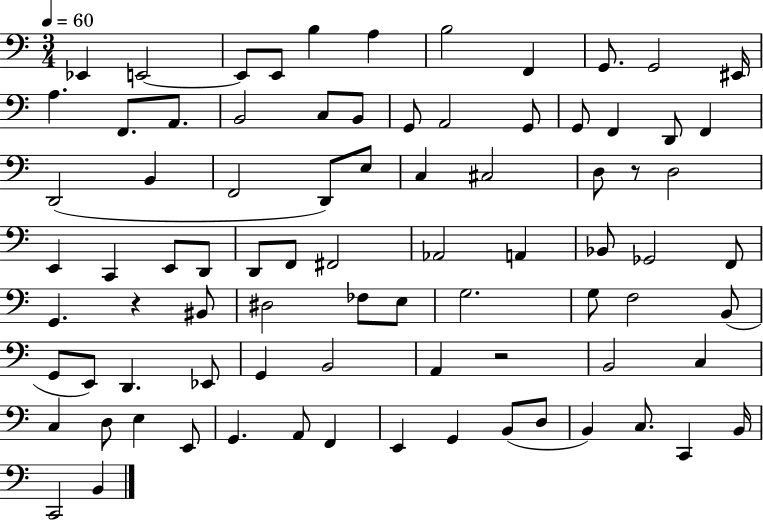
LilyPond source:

{
  \clef bass
  \numericTimeSignature
  \time 3/4
  \key c \major
  \tempo 4 = 60
  ees,4 e,2~ | e,8 e,8 b4 a4 | b2 f,4 | g,8. g,2 eis,16 | \break a4. f,8. a,8. | b,2 c8 b,8 | g,8 a,2 g,8 | g,8 f,4 d,8 f,4 | \break d,2( b,4 | f,2 d,8) e8 | c4 cis2 | d8 r8 d2 | \break e,4 c,4 e,8 d,8 | d,8 f,8 fis,2 | aes,2 a,4 | bes,8 ges,2 f,8 | \break g,4. r4 bis,8 | dis2 fes8 e8 | g2. | g8 f2 b,8( | \break g,8 e,8) d,4. ees,8 | g,4 b,2 | a,4 r2 | b,2 c4 | \break c4 d8 e4 e,8 | g,4. a,8 f,4 | e,4 g,4 b,8( d8 | b,4) c8. c,4 b,16 | \break c,2 b,4 | \bar "|."
}